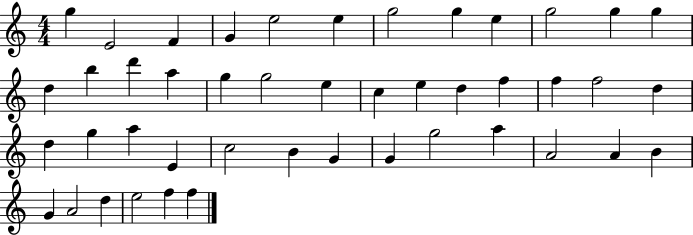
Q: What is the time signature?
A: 4/4